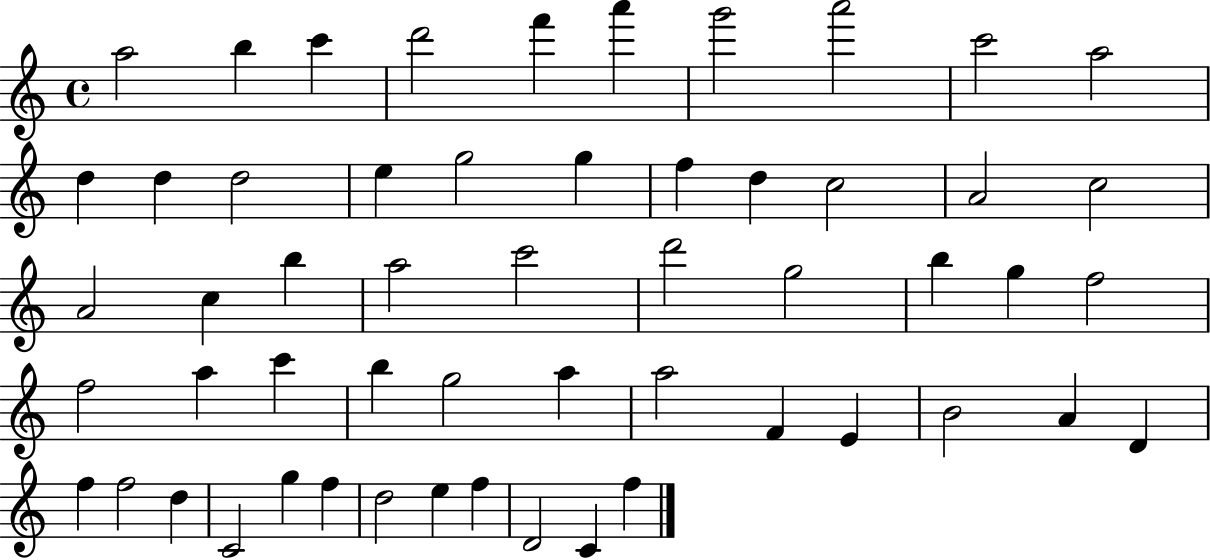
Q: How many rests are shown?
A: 0